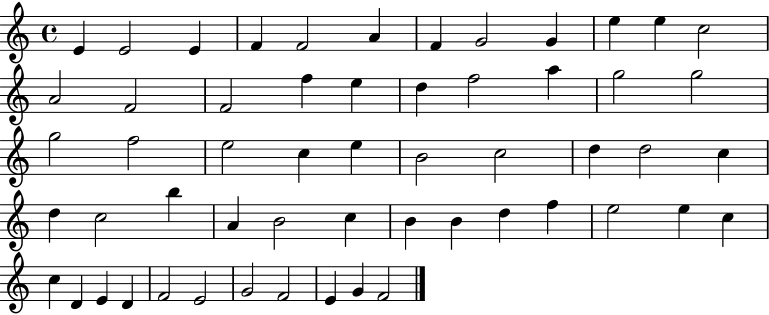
{
  \clef treble
  \time 4/4
  \defaultTimeSignature
  \key c \major
  e'4 e'2 e'4 | f'4 f'2 a'4 | f'4 g'2 g'4 | e''4 e''4 c''2 | \break a'2 f'2 | f'2 f''4 e''4 | d''4 f''2 a''4 | g''2 g''2 | \break g''2 f''2 | e''2 c''4 e''4 | b'2 c''2 | d''4 d''2 c''4 | \break d''4 c''2 b''4 | a'4 b'2 c''4 | b'4 b'4 d''4 f''4 | e''2 e''4 c''4 | \break c''4 d'4 e'4 d'4 | f'2 e'2 | g'2 f'2 | e'4 g'4 f'2 | \break \bar "|."
}